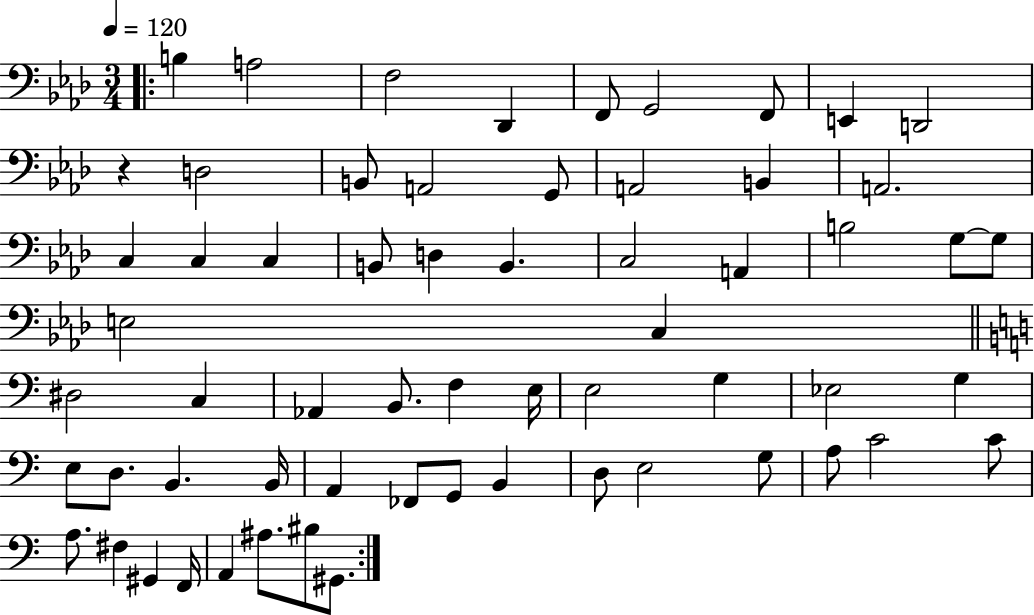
X:1
T:
M:3/4
L:1/8
Q:1/4=120
K:Ab clef=bass
|: =B,2 =A,4 | F,4 D,,2 | F,, G,,4 F,, | =E,,2 =D,,4 |
z2 =D,4 | =B,, =A,,4 G,, | =A,,4 =B,,2 | =A,,6 |
C,2 C,2 C,2 | =B,, =D,2 =B,,3 | C,4 =A,,2 | =B,4 G,- G, |
=E,4 C,2 ||
K:C clef=bass
^D,4 C,2 | _A,,2 B,,3/2 F,2 E,/2 | E,4 G,2 | _E,4 G,2 |
E, D,3/2 B,,3 B,,/2 | A,,2 _F,, G,, B,,2 | D, E,4 G, | A, C4 C |
A,3/2 ^F,2 ^G,,2 =F,,/2 | A,,2 ^A,3/2 ^B, ^G,,3/2 :|